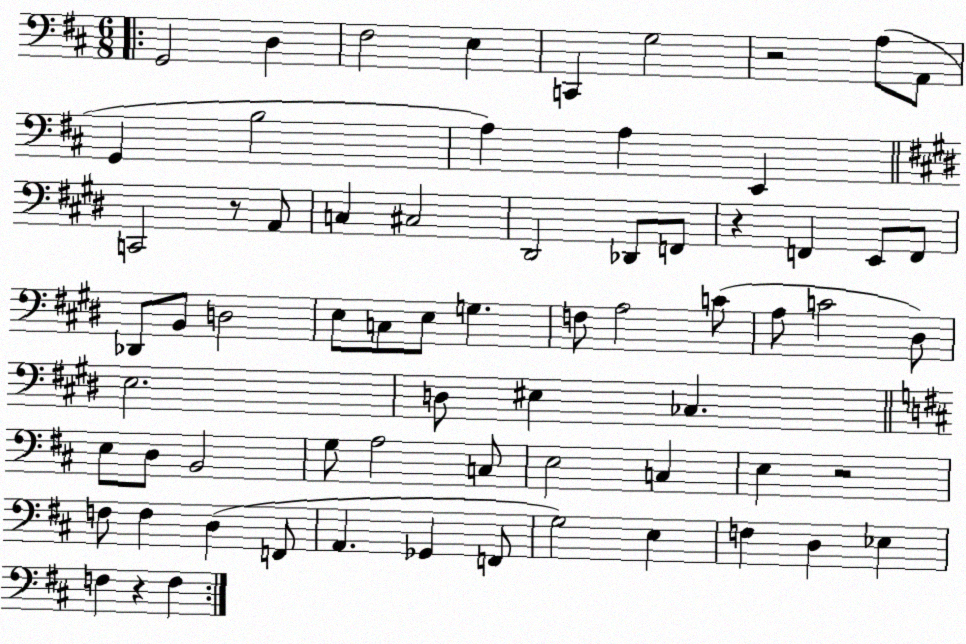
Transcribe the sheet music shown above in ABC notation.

X:1
T:
M:6/8
L:1/8
K:D clef=bass
|: G,,4 D,2 | F,4 E,2 | =C,,2 G,4 | z4 (A, A,, |
G,,2 B,4 | A,2) A,2 E,,2 ||
K:E clef=bass
=C,,4 z A,, | =C,2 ^C,4 | D,,4 _D,, =F,, | z2 =F,,2 E,, =F,, |
_D,, B,, =D,4 | E, =C, E, =G,3 | =F, A,4 (=C | A, =C4 D,) |
E,6 | =D, ^E,2 _C,3 ||
K:D clef=bass
E, D, B,,4 | G, A,4 =C, | E,4 =C,2 | E,2 z4 |
=F, =F,2 (D,2 =F,, | A,,3 _G,,2 =F,, | G,4) E,2 | =F,2 D,2 _E,2 |
=F,2 z2 =F,2 :|